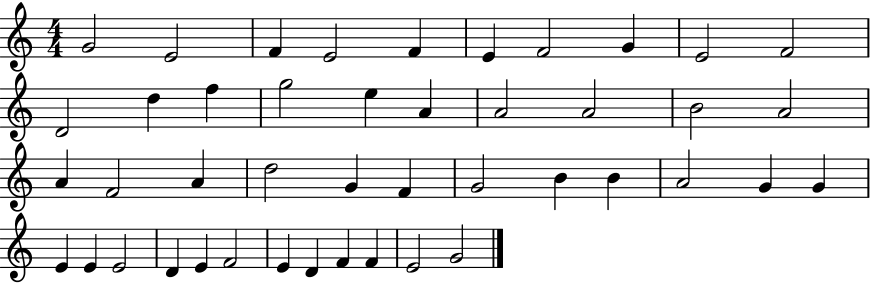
G4/h E4/h F4/q E4/h F4/q E4/q F4/h G4/q E4/h F4/h D4/h D5/q F5/q G5/h E5/q A4/q A4/h A4/h B4/h A4/h A4/q F4/h A4/q D5/h G4/q F4/q G4/h B4/q B4/q A4/h G4/q G4/q E4/q E4/q E4/h D4/q E4/q F4/h E4/q D4/q F4/q F4/q E4/h G4/h